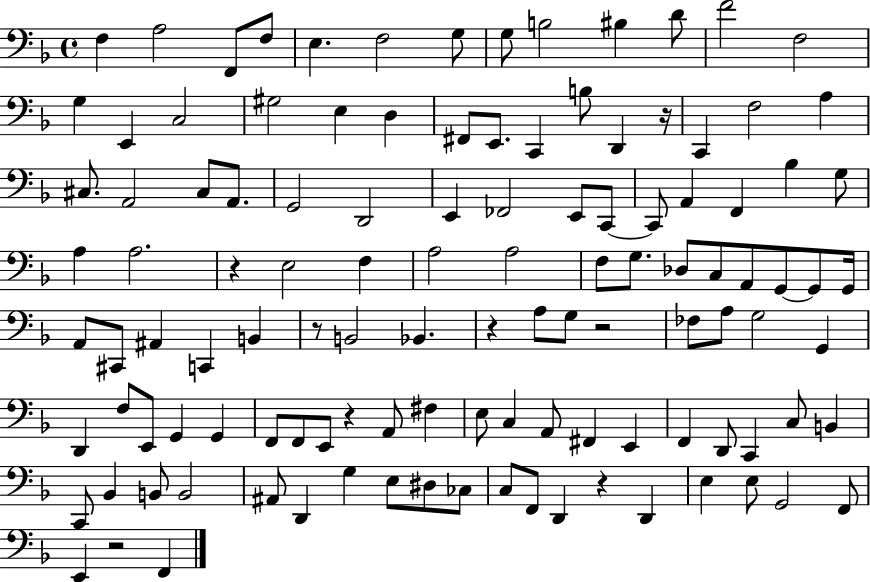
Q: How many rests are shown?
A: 8